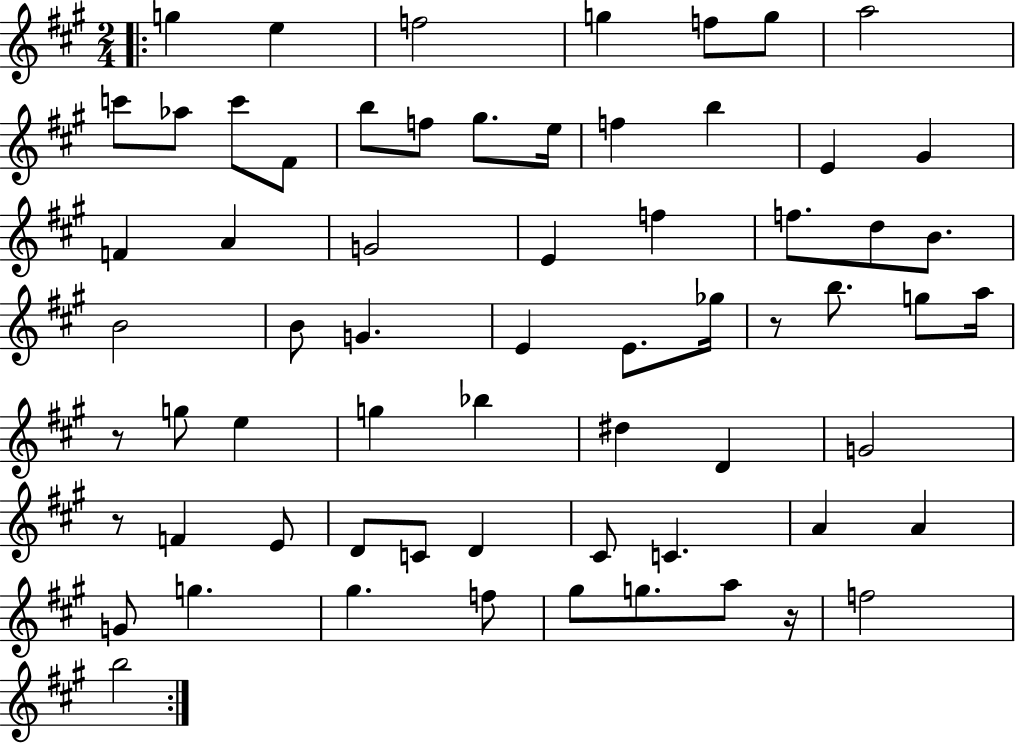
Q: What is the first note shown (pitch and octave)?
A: G5